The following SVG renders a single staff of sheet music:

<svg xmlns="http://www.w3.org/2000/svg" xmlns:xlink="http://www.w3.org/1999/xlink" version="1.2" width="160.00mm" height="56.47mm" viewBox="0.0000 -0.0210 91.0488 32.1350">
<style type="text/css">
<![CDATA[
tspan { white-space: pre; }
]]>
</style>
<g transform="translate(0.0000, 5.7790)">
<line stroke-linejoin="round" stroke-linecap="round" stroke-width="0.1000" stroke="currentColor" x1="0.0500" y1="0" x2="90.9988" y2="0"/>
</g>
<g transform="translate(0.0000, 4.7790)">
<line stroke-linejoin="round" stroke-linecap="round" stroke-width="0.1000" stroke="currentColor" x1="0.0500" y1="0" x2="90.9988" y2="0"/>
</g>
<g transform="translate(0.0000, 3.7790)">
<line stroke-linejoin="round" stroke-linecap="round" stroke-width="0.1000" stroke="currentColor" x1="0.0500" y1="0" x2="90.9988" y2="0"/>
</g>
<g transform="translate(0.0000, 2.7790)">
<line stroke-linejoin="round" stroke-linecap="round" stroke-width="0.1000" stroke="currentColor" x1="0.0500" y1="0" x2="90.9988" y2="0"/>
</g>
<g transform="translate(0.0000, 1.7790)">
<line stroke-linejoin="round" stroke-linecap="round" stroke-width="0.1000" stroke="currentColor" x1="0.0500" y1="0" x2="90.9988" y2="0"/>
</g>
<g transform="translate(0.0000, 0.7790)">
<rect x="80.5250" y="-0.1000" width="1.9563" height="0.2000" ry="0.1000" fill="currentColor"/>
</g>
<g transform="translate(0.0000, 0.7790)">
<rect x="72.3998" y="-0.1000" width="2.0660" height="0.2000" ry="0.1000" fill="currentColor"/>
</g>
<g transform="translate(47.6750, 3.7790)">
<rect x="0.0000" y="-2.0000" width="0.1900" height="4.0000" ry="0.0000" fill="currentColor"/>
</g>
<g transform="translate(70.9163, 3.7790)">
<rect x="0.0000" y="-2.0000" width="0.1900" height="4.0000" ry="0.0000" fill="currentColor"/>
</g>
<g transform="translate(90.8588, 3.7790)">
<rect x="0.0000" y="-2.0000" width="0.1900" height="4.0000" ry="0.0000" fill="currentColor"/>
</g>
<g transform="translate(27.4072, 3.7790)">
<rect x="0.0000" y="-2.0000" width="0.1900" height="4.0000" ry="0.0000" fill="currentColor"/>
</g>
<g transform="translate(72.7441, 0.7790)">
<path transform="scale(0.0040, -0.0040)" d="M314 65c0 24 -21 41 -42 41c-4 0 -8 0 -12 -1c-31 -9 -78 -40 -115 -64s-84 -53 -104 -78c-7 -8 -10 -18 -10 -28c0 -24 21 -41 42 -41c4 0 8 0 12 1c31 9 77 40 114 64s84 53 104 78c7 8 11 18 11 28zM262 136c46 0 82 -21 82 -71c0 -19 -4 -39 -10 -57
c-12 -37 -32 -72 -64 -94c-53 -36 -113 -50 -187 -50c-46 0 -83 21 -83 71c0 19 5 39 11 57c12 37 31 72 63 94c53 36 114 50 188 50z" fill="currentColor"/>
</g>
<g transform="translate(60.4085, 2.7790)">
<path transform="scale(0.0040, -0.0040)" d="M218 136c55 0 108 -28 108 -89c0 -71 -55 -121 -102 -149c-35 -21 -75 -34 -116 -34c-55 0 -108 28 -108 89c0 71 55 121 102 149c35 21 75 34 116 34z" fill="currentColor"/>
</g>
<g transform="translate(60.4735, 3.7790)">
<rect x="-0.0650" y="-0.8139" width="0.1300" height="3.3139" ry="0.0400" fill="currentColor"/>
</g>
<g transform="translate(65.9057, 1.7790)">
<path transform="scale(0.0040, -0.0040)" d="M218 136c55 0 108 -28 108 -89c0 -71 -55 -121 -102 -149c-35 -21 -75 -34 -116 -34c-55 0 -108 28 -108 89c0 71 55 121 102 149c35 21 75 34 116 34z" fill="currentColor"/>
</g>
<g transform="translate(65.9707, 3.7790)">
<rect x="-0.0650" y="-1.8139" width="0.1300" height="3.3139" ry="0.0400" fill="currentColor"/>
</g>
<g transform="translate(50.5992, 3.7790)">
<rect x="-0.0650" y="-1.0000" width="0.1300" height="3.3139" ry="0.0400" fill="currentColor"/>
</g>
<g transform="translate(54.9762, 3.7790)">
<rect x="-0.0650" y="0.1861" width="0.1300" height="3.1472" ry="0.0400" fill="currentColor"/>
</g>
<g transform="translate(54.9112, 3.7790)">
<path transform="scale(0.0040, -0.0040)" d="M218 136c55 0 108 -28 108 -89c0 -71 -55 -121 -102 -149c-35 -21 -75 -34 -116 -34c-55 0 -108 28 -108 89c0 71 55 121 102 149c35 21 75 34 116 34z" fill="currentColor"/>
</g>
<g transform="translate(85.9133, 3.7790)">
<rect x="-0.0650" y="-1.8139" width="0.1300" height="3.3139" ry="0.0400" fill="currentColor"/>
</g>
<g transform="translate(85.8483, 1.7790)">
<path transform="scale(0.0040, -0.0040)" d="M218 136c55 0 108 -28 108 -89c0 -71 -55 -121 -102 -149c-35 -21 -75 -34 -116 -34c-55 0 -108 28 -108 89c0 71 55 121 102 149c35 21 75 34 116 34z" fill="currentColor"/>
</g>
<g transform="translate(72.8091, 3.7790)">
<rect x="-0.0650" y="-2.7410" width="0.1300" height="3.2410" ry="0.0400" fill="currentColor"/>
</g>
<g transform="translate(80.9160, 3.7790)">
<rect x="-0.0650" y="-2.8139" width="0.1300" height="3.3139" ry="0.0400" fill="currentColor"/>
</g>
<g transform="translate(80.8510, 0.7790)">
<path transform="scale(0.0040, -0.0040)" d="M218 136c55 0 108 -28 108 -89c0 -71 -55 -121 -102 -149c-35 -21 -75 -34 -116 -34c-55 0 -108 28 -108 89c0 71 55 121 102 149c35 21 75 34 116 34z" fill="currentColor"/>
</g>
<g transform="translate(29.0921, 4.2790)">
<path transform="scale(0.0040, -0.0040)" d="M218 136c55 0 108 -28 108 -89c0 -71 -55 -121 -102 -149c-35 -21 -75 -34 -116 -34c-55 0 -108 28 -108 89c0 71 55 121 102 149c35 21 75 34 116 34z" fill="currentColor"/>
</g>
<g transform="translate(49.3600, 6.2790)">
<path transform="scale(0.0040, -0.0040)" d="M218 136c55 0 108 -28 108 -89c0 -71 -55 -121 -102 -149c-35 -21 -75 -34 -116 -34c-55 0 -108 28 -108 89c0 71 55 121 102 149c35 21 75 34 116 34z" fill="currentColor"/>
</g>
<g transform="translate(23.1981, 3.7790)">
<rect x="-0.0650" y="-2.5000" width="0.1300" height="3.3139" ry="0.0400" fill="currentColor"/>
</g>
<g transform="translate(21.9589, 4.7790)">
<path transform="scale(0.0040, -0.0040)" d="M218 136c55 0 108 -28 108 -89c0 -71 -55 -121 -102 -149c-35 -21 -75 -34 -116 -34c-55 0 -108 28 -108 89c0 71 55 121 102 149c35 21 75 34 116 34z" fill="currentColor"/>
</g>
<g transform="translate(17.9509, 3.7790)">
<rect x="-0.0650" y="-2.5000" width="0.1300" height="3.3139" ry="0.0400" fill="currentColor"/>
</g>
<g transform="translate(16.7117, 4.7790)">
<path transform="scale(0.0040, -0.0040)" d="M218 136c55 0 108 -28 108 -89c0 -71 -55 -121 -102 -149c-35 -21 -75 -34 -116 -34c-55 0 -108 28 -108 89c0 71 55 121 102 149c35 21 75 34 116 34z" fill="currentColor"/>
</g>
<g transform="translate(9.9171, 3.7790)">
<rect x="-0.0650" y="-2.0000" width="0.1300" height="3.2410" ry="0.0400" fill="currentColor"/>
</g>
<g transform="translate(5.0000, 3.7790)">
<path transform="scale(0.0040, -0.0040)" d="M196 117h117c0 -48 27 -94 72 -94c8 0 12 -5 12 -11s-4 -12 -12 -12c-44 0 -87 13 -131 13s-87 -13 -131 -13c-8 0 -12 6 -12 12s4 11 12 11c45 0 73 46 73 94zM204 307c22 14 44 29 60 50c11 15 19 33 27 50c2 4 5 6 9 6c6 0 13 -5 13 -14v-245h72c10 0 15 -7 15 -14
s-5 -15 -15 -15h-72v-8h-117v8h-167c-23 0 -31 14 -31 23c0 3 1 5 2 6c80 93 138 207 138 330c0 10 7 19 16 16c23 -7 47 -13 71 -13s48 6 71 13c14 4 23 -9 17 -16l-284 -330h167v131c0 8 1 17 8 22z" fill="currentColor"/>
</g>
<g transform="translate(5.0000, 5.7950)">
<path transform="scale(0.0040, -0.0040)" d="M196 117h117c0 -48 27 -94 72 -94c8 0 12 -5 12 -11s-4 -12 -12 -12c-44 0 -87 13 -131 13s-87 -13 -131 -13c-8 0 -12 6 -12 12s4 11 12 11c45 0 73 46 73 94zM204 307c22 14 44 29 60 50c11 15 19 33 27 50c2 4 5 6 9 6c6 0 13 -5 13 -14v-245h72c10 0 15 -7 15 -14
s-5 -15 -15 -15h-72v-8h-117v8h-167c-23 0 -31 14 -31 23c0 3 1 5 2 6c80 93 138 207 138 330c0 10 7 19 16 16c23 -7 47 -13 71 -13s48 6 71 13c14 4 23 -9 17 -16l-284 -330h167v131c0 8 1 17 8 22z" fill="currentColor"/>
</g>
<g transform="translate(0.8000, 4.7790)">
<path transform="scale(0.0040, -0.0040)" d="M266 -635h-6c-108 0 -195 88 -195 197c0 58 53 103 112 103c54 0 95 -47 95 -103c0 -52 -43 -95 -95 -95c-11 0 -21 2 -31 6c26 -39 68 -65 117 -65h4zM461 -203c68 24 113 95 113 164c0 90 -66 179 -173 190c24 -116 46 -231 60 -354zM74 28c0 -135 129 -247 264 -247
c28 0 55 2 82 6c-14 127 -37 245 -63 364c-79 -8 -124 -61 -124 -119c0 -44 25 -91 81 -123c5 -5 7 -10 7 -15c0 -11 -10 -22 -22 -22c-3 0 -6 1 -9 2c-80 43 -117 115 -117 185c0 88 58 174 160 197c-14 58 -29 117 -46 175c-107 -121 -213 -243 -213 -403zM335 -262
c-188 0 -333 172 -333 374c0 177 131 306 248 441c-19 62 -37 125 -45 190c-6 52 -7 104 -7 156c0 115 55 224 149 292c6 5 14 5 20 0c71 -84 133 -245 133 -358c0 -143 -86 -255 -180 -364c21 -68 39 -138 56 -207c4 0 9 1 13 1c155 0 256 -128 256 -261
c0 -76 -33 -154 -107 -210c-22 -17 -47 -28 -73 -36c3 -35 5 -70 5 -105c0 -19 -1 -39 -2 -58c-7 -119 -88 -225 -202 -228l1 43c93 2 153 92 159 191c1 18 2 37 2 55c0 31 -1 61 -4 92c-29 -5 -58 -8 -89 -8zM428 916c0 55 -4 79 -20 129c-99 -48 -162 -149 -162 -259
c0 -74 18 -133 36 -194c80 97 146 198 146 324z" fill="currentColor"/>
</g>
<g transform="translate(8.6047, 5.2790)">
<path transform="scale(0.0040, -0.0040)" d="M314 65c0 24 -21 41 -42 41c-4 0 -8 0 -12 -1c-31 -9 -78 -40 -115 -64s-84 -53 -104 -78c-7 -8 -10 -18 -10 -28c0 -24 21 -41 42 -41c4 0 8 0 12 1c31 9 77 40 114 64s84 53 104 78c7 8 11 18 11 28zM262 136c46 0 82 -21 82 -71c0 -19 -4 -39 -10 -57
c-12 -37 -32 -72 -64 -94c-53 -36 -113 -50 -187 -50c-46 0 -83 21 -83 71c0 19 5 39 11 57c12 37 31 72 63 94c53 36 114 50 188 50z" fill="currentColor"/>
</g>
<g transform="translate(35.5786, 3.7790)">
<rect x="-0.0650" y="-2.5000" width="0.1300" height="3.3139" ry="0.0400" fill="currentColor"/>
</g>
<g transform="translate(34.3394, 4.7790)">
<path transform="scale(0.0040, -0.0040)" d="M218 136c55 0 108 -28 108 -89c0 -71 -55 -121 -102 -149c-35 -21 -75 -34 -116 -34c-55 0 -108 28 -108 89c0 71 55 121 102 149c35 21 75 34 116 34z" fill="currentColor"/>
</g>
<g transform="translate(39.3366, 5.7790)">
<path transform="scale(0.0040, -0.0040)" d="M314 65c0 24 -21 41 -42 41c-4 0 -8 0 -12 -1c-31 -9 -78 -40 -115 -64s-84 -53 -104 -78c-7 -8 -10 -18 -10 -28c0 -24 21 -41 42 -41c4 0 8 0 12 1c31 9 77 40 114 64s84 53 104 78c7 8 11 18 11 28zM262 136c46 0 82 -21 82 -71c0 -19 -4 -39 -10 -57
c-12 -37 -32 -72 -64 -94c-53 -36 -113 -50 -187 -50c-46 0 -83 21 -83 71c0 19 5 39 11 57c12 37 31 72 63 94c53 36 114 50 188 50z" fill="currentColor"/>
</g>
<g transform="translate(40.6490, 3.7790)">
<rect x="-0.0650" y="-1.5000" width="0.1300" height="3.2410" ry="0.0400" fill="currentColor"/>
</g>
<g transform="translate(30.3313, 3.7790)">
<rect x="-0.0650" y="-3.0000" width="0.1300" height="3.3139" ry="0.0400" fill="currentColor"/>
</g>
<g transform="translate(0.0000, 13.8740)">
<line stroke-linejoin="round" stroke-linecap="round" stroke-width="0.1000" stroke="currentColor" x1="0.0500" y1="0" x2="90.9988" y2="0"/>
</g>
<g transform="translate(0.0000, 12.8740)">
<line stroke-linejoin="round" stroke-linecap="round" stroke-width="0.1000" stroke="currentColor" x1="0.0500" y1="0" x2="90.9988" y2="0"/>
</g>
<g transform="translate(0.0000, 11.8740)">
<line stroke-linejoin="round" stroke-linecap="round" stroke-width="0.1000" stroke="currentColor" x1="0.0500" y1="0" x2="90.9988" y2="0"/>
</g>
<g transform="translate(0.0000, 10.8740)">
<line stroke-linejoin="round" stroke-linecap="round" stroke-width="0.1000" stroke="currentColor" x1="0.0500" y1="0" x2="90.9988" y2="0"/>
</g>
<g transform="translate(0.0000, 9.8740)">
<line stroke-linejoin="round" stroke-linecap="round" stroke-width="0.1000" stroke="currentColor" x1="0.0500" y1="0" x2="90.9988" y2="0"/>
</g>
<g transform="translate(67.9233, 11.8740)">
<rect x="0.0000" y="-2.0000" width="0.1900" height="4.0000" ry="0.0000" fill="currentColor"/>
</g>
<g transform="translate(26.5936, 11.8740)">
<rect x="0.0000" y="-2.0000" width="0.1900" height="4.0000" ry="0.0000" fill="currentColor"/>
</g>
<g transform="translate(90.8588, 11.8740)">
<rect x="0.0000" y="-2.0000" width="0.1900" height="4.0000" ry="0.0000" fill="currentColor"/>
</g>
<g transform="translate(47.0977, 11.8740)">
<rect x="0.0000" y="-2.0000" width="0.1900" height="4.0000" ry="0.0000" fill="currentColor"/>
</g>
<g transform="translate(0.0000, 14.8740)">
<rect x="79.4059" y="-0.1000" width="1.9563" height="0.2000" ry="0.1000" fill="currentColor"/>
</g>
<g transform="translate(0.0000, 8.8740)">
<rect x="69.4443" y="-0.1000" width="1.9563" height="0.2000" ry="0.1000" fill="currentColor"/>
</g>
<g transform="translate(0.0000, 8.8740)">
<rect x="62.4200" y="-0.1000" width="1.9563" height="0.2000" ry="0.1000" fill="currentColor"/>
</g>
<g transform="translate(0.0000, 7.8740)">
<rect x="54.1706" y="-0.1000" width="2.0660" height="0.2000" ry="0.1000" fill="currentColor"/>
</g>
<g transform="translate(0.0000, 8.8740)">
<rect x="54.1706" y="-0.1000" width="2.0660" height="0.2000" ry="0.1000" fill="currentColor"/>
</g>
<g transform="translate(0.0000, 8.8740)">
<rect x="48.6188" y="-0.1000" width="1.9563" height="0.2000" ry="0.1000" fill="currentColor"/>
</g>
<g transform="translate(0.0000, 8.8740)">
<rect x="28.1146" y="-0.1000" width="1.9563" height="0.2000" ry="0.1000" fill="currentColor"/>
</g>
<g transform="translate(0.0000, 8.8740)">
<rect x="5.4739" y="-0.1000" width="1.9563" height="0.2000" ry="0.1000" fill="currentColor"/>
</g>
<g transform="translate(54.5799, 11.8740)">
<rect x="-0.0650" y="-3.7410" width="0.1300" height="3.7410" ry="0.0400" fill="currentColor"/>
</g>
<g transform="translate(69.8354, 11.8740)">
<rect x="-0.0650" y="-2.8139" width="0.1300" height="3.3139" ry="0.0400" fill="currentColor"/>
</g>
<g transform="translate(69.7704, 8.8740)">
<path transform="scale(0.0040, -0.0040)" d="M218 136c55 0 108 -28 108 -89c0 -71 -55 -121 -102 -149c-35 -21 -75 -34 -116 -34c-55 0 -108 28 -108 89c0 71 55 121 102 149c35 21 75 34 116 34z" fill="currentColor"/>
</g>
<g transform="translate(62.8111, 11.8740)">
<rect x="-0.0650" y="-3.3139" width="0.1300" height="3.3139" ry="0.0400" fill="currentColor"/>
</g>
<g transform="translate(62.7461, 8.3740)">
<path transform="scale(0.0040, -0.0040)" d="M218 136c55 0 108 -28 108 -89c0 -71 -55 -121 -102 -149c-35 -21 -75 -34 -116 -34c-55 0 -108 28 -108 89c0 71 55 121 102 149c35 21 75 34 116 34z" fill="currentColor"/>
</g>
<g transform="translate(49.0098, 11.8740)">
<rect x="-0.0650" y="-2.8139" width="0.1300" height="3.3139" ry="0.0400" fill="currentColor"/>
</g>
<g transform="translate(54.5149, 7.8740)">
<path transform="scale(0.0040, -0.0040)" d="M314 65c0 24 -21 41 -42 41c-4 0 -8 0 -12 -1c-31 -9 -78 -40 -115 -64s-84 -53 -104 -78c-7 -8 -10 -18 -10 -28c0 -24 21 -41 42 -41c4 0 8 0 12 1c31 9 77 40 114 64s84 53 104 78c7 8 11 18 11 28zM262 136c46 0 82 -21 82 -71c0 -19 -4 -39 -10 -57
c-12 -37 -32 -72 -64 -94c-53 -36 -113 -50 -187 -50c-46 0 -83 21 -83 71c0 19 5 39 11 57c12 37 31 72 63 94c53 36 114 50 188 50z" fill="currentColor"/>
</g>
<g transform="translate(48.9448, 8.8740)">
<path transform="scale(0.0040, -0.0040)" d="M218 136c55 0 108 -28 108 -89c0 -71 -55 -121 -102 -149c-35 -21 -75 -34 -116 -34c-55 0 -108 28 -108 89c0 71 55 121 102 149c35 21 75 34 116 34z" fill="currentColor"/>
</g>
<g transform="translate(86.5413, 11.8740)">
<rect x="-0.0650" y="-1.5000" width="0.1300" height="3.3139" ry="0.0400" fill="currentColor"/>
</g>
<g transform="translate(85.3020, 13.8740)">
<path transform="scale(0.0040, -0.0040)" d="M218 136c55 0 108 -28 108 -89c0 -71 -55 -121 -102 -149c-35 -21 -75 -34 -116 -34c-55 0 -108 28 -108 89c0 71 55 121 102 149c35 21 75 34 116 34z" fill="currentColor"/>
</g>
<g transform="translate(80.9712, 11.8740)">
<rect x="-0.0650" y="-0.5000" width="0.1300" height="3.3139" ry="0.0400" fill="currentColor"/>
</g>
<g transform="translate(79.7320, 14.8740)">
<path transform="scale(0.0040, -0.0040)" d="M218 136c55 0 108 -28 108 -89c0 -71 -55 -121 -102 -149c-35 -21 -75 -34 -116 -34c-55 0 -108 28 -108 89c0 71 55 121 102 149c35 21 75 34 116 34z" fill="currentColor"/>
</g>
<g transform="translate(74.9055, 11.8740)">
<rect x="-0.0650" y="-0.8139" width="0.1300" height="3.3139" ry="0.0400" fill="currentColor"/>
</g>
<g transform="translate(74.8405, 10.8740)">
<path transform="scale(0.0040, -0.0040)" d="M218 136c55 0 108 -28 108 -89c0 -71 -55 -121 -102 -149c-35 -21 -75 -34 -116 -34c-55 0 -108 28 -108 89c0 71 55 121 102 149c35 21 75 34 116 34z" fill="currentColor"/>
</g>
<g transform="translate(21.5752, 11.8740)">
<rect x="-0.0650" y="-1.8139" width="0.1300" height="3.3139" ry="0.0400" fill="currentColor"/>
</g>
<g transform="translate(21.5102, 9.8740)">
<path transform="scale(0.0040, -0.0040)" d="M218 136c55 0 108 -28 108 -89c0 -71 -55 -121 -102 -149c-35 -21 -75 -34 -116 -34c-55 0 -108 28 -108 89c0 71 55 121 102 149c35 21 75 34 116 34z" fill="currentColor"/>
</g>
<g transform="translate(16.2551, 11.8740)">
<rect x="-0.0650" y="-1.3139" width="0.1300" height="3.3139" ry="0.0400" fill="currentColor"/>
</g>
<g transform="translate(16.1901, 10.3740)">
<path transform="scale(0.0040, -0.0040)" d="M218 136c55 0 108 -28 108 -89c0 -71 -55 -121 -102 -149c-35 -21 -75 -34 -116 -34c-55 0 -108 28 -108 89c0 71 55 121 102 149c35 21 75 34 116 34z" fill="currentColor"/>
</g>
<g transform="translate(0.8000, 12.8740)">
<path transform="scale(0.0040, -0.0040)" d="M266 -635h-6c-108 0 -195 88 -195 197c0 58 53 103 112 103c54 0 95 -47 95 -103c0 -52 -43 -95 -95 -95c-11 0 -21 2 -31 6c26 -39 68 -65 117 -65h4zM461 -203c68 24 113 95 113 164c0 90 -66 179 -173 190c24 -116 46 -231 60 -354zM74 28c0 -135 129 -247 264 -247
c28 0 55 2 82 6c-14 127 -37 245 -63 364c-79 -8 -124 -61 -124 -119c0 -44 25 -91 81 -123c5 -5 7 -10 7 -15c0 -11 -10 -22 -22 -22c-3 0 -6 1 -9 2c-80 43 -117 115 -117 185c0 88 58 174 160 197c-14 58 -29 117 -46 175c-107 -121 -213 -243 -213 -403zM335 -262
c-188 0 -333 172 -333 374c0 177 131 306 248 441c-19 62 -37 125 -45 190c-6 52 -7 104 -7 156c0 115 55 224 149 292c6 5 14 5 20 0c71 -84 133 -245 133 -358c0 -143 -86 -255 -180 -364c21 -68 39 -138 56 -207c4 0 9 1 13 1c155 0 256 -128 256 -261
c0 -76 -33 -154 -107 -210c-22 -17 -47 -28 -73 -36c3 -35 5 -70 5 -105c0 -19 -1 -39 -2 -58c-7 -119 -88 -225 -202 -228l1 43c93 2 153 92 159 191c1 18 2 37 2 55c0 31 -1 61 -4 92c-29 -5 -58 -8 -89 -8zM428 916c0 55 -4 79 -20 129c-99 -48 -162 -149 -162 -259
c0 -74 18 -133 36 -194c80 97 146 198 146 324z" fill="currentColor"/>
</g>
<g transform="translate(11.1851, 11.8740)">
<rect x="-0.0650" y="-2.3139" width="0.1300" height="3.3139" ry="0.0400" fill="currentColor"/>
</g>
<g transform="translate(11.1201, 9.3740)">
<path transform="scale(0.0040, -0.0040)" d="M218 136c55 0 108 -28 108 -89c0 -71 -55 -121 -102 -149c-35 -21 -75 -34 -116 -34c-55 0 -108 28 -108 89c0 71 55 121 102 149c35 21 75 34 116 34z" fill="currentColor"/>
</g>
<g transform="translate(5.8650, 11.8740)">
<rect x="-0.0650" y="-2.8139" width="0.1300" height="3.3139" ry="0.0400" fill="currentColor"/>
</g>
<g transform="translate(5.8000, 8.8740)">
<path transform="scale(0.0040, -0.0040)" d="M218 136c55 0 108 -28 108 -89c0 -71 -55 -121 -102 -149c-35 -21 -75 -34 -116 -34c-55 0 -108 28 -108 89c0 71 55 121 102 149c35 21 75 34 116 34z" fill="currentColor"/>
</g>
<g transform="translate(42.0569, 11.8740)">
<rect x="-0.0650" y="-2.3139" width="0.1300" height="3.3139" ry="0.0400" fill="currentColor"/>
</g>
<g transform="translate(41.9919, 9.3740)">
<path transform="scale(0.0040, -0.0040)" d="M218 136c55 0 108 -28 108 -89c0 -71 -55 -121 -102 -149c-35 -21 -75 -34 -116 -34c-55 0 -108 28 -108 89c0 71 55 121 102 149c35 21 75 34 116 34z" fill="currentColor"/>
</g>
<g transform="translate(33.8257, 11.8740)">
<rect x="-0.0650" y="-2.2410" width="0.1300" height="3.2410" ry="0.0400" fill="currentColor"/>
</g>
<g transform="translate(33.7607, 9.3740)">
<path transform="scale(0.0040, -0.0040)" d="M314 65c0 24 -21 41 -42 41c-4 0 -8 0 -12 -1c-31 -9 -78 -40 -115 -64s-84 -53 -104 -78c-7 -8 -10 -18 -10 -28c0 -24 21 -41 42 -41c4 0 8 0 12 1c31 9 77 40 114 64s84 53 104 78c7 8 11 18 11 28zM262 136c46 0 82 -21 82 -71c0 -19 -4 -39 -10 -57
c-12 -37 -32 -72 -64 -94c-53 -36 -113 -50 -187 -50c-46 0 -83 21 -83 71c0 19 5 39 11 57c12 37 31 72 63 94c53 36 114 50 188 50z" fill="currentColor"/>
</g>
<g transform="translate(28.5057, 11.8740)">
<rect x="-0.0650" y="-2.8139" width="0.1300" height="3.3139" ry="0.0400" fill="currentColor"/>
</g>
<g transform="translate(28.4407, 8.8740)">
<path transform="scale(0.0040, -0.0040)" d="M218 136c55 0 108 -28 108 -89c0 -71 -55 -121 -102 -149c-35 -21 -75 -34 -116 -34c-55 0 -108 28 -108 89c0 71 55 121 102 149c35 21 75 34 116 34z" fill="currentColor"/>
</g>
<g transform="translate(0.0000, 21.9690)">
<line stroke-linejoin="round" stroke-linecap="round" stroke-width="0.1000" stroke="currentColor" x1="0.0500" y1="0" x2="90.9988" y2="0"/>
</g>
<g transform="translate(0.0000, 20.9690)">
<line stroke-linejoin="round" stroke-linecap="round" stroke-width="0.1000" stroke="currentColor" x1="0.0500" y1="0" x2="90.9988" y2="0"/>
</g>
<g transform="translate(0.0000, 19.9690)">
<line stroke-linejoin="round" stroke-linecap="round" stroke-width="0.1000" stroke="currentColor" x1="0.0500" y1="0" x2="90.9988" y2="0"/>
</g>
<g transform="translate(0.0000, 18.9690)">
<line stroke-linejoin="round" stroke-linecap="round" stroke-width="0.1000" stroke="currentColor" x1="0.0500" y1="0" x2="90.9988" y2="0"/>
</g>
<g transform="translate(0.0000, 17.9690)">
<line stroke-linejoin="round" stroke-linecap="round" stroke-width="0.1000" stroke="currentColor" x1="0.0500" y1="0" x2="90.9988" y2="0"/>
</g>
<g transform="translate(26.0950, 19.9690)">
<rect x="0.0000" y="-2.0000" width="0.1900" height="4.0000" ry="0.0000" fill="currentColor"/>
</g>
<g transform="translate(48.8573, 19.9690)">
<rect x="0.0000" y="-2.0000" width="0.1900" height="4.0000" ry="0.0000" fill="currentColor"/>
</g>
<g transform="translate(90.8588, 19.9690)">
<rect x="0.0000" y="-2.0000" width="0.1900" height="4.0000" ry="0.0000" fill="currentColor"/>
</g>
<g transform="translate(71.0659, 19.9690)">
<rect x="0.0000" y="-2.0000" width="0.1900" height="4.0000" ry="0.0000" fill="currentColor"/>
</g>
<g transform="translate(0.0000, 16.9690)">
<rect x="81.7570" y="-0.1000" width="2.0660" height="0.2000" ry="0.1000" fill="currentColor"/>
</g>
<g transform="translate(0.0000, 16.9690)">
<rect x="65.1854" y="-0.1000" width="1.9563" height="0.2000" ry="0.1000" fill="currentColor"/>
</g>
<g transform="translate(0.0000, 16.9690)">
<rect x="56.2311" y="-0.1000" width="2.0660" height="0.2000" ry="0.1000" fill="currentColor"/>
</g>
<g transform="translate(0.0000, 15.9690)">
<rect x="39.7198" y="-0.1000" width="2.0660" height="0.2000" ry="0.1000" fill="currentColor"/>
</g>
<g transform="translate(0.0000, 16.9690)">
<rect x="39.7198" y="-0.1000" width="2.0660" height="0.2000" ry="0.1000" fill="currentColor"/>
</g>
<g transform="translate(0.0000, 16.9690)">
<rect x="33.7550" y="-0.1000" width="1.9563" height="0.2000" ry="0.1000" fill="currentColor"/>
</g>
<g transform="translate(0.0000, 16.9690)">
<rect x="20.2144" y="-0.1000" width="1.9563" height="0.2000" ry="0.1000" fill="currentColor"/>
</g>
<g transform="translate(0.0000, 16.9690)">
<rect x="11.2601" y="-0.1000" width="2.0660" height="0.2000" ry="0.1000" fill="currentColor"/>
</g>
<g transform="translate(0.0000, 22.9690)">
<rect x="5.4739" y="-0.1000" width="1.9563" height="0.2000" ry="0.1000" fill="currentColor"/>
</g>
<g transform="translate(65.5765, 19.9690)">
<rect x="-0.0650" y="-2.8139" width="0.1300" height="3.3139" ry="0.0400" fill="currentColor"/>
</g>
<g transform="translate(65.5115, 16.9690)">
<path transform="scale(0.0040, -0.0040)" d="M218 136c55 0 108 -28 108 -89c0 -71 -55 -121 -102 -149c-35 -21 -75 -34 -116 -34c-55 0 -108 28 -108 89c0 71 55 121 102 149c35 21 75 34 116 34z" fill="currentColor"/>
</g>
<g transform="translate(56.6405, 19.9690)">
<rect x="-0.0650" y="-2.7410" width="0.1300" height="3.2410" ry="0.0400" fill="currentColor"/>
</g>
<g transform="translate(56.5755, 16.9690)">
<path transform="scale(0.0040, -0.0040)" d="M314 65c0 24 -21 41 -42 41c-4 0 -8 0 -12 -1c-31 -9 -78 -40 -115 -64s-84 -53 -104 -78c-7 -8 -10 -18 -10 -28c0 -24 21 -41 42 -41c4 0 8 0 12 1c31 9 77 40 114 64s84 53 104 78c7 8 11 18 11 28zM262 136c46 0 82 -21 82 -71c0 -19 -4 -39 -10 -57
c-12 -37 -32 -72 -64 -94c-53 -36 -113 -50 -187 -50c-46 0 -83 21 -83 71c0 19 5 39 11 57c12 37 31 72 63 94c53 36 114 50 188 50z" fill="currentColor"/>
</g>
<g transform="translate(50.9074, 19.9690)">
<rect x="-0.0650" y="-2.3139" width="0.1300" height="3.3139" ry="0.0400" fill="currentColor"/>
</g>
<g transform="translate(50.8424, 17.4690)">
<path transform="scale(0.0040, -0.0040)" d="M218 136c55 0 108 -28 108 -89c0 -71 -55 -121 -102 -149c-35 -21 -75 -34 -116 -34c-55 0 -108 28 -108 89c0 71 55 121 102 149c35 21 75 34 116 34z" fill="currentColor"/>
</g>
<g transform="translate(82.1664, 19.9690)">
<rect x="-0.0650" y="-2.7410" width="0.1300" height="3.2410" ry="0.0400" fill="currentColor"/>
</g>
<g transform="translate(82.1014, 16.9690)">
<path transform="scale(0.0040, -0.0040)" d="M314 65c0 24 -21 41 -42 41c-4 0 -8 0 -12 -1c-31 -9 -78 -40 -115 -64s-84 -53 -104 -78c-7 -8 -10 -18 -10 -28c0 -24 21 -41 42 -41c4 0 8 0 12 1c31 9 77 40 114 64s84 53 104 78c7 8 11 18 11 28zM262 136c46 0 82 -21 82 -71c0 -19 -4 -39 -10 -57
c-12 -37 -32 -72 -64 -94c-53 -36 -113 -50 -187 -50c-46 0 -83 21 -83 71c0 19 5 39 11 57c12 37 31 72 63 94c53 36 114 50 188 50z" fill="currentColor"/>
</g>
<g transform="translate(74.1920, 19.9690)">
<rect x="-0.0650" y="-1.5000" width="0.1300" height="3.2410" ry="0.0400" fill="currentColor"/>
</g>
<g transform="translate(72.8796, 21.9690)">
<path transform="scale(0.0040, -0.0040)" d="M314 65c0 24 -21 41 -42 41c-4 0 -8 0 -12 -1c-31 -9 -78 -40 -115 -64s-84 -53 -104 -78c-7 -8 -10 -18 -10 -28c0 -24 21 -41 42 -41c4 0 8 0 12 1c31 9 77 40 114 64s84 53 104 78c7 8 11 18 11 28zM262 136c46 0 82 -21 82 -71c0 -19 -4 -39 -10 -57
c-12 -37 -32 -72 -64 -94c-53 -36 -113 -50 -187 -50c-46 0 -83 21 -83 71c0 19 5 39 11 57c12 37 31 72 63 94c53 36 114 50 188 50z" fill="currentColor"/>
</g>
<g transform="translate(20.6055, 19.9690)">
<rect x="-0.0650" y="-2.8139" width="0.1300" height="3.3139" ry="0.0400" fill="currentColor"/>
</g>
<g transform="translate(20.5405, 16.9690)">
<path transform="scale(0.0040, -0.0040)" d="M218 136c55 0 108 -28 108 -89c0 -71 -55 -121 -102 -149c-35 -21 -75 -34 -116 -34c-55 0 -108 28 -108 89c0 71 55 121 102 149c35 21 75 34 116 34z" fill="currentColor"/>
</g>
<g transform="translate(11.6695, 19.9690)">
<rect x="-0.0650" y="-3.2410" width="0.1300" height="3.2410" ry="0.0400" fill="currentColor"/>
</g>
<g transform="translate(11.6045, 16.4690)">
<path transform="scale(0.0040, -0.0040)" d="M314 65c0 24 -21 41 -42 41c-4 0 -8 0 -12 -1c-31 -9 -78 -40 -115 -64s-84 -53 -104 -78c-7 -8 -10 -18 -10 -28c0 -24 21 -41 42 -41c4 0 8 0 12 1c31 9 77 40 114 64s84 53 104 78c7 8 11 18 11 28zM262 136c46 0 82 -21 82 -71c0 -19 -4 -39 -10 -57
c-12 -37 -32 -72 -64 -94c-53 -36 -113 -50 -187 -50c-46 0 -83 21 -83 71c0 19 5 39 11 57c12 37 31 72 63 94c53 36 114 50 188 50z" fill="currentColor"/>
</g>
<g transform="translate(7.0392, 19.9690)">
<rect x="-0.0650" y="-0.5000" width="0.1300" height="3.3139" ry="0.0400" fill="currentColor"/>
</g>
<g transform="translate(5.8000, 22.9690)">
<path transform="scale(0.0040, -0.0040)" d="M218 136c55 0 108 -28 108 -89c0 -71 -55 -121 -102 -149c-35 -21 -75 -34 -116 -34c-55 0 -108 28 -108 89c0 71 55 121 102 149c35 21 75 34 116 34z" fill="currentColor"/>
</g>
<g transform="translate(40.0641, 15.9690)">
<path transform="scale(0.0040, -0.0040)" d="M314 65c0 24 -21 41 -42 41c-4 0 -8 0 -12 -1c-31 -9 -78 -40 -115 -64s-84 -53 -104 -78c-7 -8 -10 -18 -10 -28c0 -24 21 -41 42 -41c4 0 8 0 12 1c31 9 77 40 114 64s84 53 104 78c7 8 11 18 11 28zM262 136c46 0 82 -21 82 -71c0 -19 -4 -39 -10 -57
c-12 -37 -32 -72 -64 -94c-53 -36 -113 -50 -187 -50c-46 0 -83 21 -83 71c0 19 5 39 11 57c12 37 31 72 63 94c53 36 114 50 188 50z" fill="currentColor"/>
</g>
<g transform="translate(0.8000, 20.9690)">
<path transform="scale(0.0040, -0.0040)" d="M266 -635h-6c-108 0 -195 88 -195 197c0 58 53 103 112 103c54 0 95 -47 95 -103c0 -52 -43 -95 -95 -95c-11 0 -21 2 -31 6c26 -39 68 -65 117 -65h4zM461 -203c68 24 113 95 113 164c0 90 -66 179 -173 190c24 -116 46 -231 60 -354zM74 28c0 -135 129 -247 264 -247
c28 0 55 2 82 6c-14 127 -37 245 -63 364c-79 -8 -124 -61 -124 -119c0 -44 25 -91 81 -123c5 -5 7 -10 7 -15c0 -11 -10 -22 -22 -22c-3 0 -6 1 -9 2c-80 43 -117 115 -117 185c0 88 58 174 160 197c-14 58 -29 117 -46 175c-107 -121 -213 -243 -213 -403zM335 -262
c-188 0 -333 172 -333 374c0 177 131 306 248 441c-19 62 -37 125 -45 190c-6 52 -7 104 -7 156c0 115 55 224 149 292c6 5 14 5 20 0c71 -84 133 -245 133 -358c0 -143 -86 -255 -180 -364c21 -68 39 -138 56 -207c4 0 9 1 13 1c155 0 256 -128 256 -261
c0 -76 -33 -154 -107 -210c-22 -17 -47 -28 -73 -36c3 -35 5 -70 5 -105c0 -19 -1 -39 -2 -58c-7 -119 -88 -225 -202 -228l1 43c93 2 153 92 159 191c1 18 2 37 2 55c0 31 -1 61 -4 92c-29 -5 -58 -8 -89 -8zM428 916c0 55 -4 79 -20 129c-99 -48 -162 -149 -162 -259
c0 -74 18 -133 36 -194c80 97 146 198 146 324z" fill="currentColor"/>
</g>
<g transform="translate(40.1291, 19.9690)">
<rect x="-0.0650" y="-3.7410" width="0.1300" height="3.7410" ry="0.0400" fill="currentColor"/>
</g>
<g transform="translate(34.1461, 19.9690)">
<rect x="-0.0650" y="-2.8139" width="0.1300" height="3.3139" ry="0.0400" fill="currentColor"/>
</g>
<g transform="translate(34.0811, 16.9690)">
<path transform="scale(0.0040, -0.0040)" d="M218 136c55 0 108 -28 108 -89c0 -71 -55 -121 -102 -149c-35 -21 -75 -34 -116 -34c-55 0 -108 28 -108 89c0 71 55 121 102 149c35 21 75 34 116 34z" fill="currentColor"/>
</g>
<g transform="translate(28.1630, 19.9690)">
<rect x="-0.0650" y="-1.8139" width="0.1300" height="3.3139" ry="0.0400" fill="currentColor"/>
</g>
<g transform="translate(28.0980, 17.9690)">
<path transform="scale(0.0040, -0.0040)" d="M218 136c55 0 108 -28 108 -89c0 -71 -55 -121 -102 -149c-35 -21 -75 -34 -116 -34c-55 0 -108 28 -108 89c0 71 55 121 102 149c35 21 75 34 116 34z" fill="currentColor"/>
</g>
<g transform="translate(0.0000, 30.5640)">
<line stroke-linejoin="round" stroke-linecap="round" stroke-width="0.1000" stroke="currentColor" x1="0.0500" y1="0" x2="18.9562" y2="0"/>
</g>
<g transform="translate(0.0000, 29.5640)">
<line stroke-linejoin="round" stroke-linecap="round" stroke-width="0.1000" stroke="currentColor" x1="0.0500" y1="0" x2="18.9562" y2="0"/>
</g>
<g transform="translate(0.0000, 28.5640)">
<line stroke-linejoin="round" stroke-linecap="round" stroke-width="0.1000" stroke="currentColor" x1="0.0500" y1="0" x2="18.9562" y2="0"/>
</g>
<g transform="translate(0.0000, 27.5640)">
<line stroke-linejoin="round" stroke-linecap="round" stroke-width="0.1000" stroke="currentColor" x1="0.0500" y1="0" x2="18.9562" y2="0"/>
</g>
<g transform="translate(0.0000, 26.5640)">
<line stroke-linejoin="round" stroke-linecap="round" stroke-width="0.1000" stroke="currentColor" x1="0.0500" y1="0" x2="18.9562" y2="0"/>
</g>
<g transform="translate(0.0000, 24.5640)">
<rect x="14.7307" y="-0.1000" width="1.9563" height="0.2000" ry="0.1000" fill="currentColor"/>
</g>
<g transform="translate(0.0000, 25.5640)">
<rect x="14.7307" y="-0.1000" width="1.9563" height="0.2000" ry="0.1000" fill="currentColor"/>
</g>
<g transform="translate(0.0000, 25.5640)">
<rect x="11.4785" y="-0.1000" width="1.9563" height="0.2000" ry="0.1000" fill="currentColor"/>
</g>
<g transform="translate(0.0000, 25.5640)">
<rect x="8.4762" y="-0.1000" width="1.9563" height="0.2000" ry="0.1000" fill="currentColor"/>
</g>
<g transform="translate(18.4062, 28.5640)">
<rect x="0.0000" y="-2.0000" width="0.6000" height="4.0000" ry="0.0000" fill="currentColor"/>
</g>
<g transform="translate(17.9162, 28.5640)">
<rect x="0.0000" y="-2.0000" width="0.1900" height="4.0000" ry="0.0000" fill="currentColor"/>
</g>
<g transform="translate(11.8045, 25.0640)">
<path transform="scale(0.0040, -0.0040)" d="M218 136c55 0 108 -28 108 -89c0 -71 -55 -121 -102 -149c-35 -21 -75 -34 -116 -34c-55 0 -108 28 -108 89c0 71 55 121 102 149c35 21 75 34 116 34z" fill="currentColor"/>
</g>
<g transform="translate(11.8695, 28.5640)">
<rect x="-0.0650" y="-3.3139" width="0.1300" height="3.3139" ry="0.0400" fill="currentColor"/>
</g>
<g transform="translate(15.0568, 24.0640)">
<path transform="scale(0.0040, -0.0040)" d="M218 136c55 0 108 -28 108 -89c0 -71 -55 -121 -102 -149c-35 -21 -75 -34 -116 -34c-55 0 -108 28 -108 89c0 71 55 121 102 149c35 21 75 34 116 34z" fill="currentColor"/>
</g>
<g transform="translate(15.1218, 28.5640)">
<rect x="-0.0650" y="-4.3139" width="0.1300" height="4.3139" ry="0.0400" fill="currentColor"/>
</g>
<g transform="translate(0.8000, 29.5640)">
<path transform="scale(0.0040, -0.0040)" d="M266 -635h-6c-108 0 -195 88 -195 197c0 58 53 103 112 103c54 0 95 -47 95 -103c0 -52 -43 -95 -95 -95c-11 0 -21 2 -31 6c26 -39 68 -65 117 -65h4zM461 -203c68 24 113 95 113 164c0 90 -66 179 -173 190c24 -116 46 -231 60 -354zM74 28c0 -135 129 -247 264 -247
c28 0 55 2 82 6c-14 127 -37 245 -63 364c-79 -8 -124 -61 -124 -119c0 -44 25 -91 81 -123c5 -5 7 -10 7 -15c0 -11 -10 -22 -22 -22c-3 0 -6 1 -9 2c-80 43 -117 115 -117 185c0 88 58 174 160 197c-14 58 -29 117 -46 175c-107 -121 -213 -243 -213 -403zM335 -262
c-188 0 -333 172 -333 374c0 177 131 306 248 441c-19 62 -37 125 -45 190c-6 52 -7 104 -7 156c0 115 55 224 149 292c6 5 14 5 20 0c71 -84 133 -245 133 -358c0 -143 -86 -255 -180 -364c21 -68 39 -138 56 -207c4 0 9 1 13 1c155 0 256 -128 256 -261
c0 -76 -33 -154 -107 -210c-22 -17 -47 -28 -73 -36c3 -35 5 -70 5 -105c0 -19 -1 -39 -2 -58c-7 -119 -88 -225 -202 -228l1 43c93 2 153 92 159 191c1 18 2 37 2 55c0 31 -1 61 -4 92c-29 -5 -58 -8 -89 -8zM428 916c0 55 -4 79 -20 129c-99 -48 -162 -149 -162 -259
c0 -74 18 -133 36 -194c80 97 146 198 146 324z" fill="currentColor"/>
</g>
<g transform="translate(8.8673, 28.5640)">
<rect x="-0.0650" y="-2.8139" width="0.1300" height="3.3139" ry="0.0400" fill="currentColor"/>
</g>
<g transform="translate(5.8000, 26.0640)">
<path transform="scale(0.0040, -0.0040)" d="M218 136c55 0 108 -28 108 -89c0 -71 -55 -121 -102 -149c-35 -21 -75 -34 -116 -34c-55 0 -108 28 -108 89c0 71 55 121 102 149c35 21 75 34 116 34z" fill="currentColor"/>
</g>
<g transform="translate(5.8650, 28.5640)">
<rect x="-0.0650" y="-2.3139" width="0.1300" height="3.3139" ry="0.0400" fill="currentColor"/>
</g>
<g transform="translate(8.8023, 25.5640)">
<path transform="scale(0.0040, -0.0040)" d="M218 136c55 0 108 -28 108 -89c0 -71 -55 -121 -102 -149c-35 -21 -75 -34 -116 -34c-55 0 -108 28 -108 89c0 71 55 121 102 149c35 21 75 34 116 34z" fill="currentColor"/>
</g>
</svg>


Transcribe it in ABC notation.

X:1
T:
M:4/4
L:1/8
K:C
F4 G2 G2 | A2 G2 E4 | D2 B2 d2 f2 | a4 a2 f2 |
a2 g2 e2 f2 | a2 g4 g2 | a2 c'4 b2 | a2 d2 C2 E2 |
C2 b4 a2 | f2 a2 c'4 | g2 a4 a2 | E4 a4 |
g2 a2 b2 d'2 |]